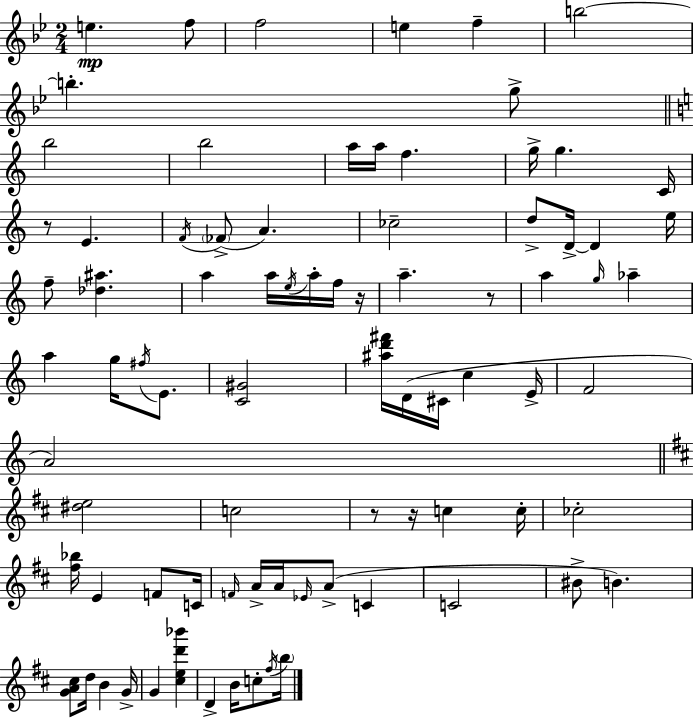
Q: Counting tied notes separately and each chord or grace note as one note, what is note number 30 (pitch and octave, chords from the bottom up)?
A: E5